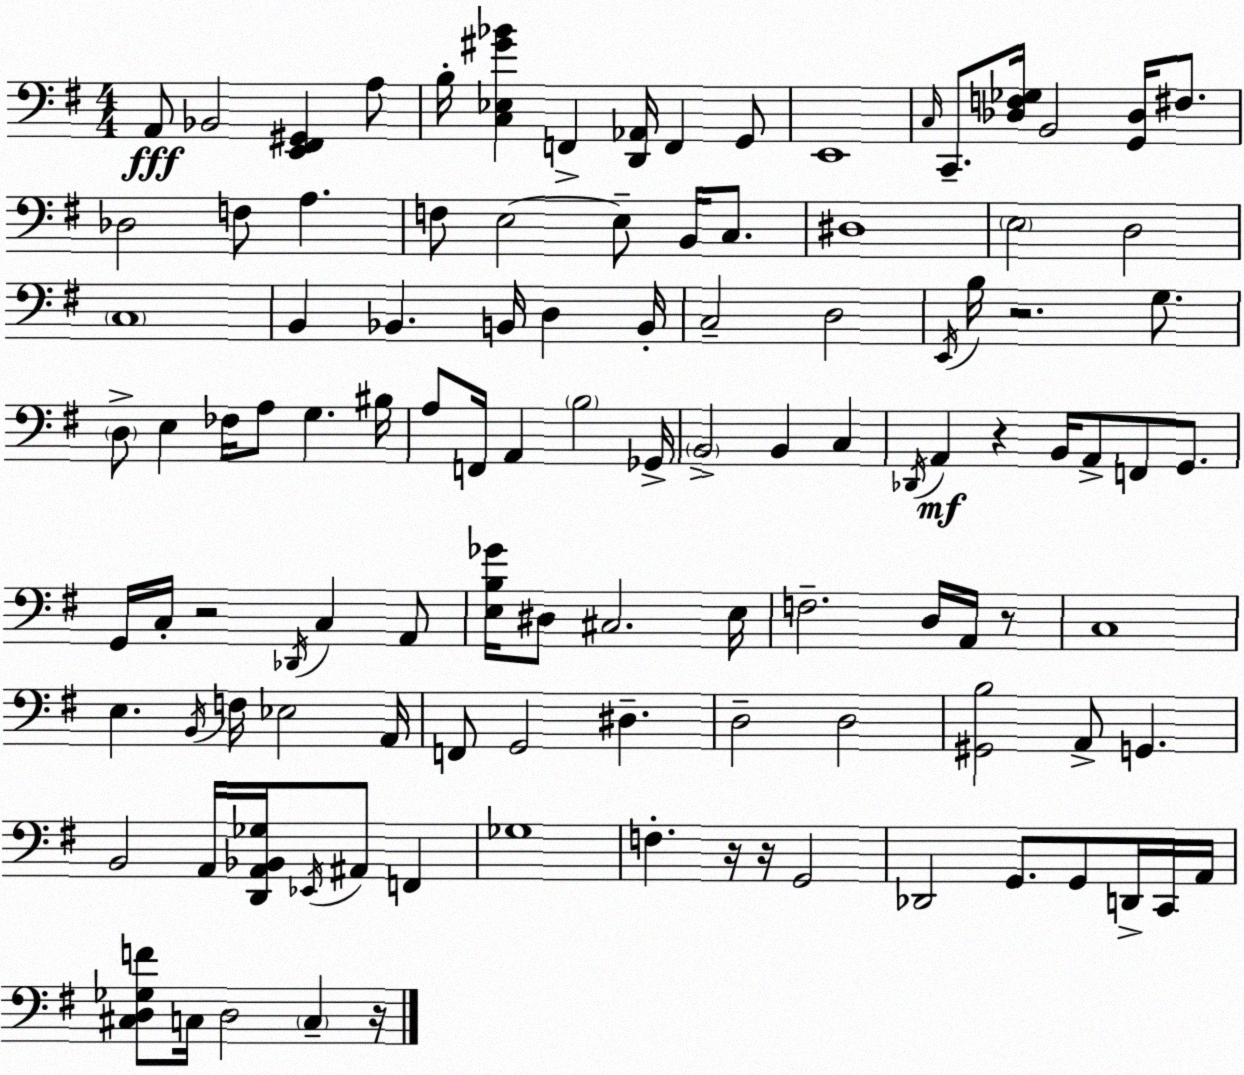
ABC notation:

X:1
T:
M:4/4
L:1/8
K:G clef=bass
!fff!A,, _B,,4 [E,,F,,^G,,]2 A, | .B,/2 [C,_E,^G_B]2 !accent!=F,,2 [D,,_A,,]/2 =F,,2 =G,, | E,,8 | {C,/2} !tenuto!C,,3/2 [_D,=F,_G,]/2 B,,4 [=G,,_D,]/2 ^F,3/2 |
_D,4 =F, A,3 | =F, E,4- !tenuto!E, B,,/2 C,3/2 | ^D,8 | E,4 D,4 |
C,8 | B,,2 _B,,3 =B,,/2 D,2 .=B,,/2 | !tenuto!C,4 D,4 | {/E,,/2} B,/2 z6 G,3/2 |
!accent!D, E,2 _F,/2 A, G,3 ^B,/2 | A, =F,,/2 A,,2 B,4 !accent!_G,,/2 | !accent!B,,4 B,,2 C,2 | {/_D,,/2} !mf!A,,2 z2 B,,/2 !accent!A,, =F,, G,,3/2 |
G,,/2 .C,/2 z4 {/_D,,/2} C,2 A,, | [E,B,_G]/2 ^D, ^C,6 E,/2 | !tenuto!=F,6 D,/2 A,,/2 z | C,8 |
E,3 {/B,,/2} =F,/2 _E,4 A,,/2 | =F,, G,,4 !tenuto!^D,3 | !tenuto!D,4 D,4 | [^G,,B,]4 !accent!A,, =G,,3 |
B,,4 A,,/2 [D,,A,,_B,,_G,]/2 {/_E,,/2} ^A,, =F,,2 | _G,8 | .=F,3 z/2 z/2 G,,4 | _D,,4 G,,3/2 G,, !accent!=D,,/2 C,,/2 A,,/2 |
[^C,D,_G,=F] =C,/2 D,4 !tenuto!=C,2 z/2 |]